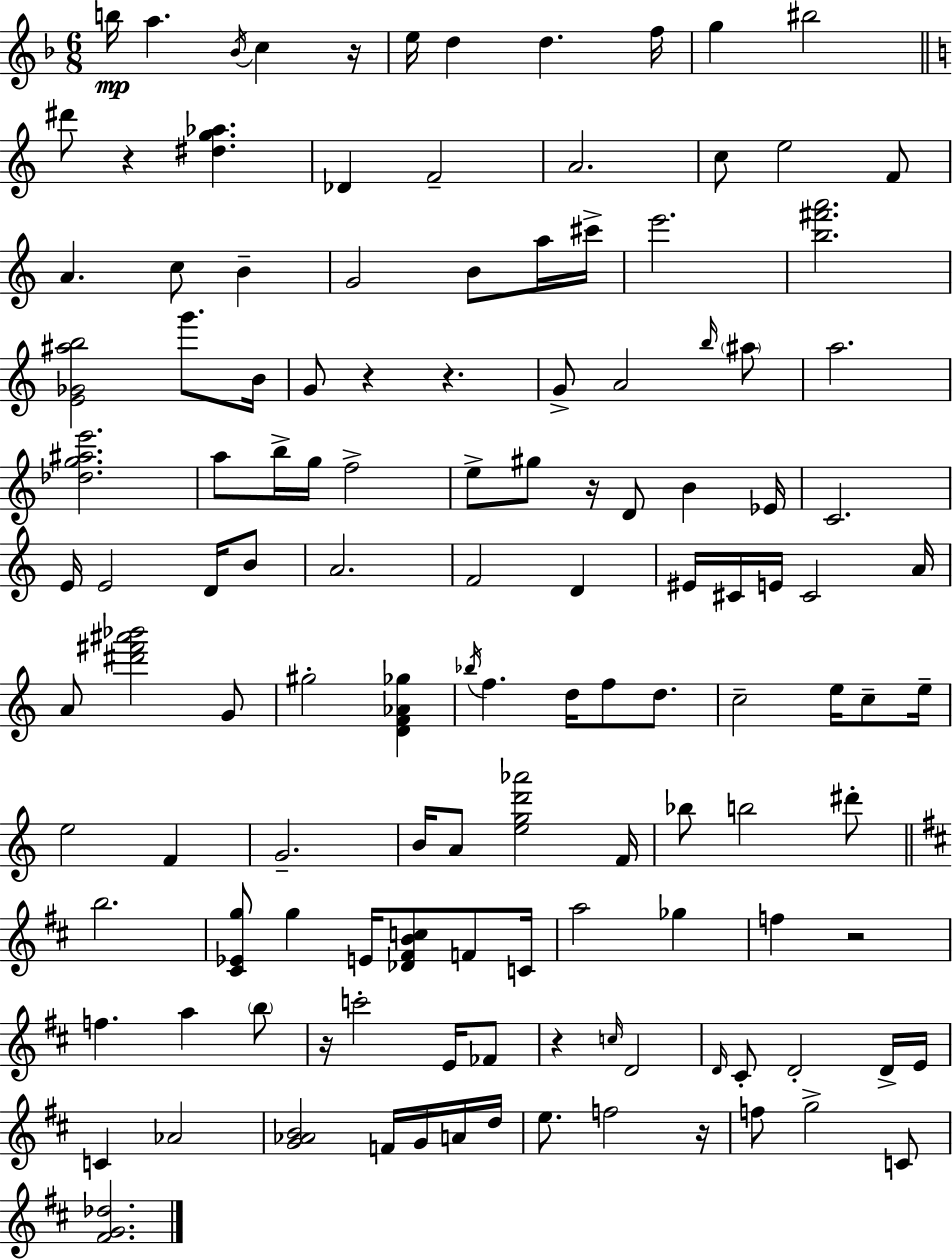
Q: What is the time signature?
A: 6/8